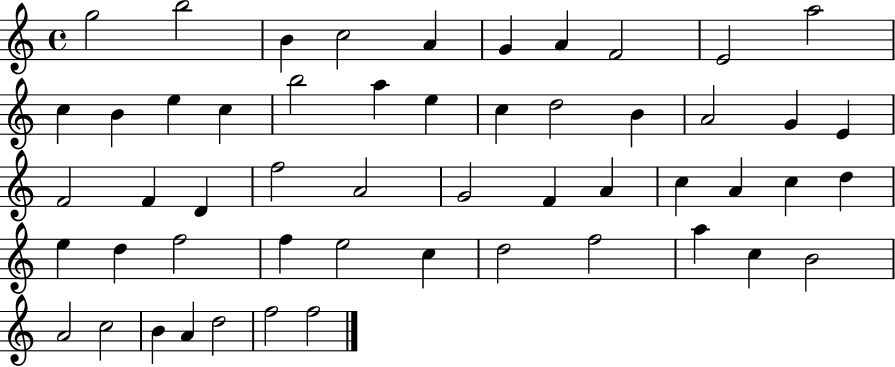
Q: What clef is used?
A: treble